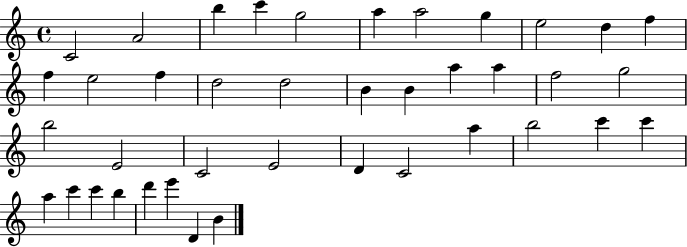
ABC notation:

X:1
T:
M:C
L:1/8
K:C
C4 A4 | b2 c'2 g4 | a2 a4 g2 | e4 d2 f2 |
f2 e4 f2 | d4 d4 | B2 B2 a2 a2 | f4 g4 |
b4 E4 | C4 E4 | D2 C4 a2 | b4 c'2 c'2 |
a2 c'2 c'2 b2 | d'2 e'2 D2 B2 |]